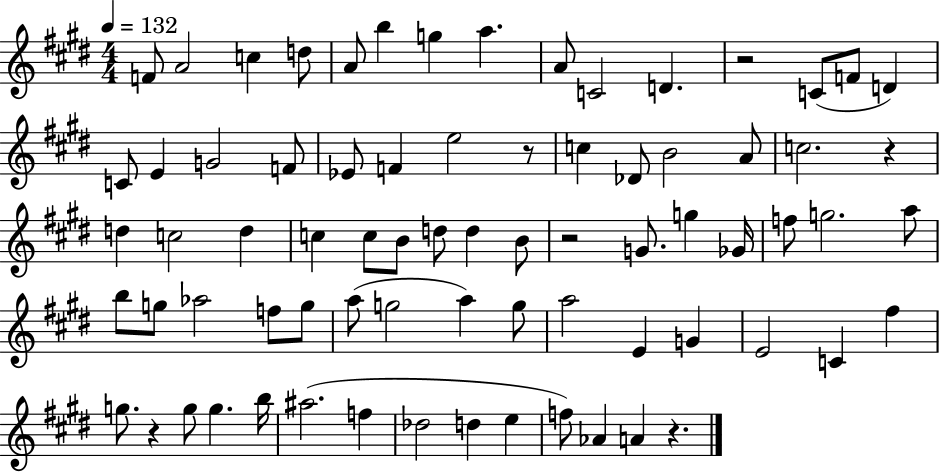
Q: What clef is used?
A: treble